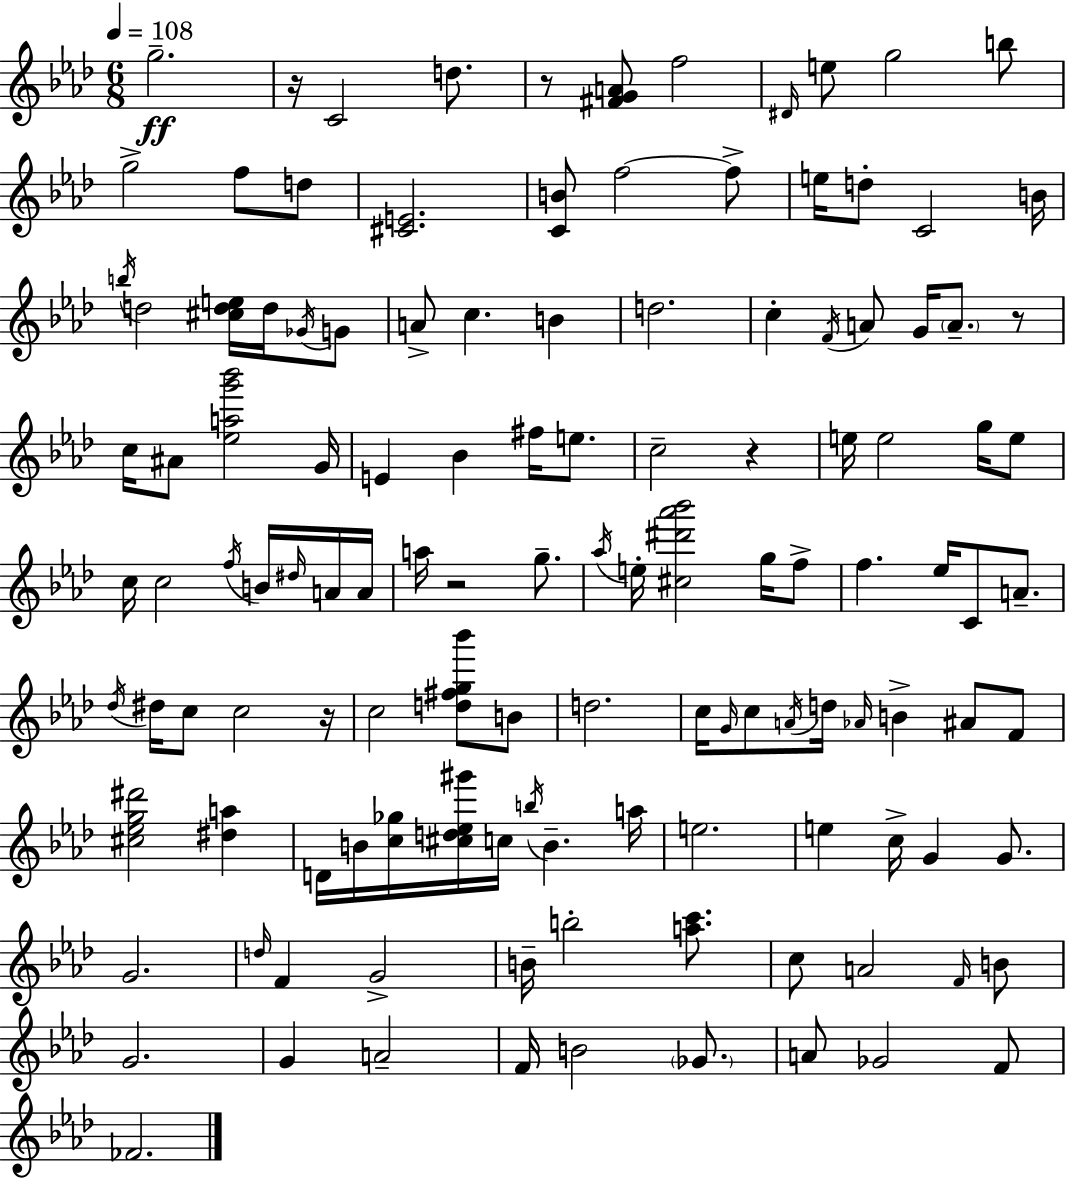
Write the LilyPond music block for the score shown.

{
  \clef treble
  \numericTimeSignature
  \time 6/8
  \key aes \major
  \tempo 4 = 108
  g''2.--\ff | r16 c'2 d''8. | r8 <fis' g' a'>8 f''2 | \grace { dis'16 } e''8 g''2 b''8 | \break g''2-> f''8 d''8 | <cis' e'>2. | <c' b'>8 f''2~ f''8-> | e''16 d''8-. c'2 b'16 | \break \acciaccatura { b''16 } d''2 <cis'' d'' e''>16 d''16 \acciaccatura { ges'16 } g'8 | a'8-> c''4. b'4 | d''2. | c''4-. \acciaccatura { f'16 } a'8 g'16 \parenthesize a'8.-- r8 | \break c''16 ais'8 <ees'' a'' g''' bes'''>2 g'16 | e'4 bes'4 fis''16 e''8. | c''2-- r4 | e''16 e''2 g''16 e''8 | \break c''16 c''2 \acciaccatura { f''16 } b'16 \grace { dis''16 } a'16 a'16 | a''16 r2 g''8.-- | \acciaccatura { aes''16 } e''16-. <cis'' dis''' aes''' bes'''>2 g''16 f''8-> | f''4. ees''16 c'8 a'8.-- | \break \acciaccatura { des''16 } dis''16 c''8 c''2 r16 | c''2 <d'' fis'' g'' bes'''>8 b'8 | d''2. | c''16 \grace { g'16 } c''8 \acciaccatura { a'16 } d''16 \grace { aes'16 } b'4-> ais'8 f'8 | \break <cis'' ees'' g'' dis'''>2 <dis'' a''>4 | d'16 b'16 <c'' ges''>16 <cis'' d'' ees'' gis'''>16 c''16 \acciaccatura { b''16 } b'4.-- a''16 | e''2. | e''4 c''16-> g'4 g'8. | \break g'2. | \grace { d''16 } f'4 g'2-> | b'16-- b''2-. <a'' c'''>8. | c''8 a'2 \grace { f'16 } b'8 | \break g'2. | g'4 a'2-- | f'16 b'2 \parenthesize ges'8. | a'8 ges'2 f'8 | \break fes'2. | \bar "|."
}